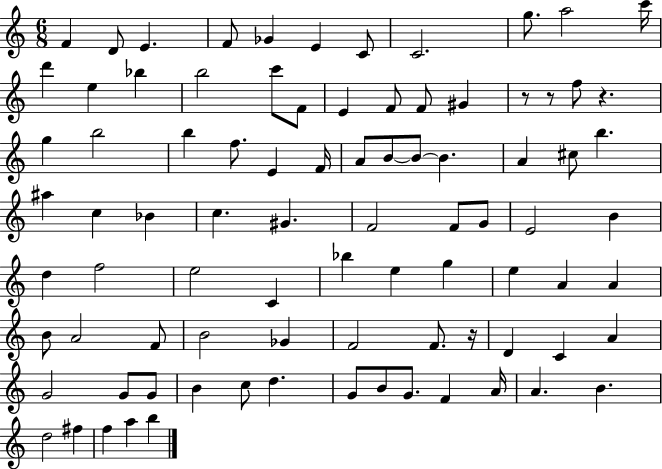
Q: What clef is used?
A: treble